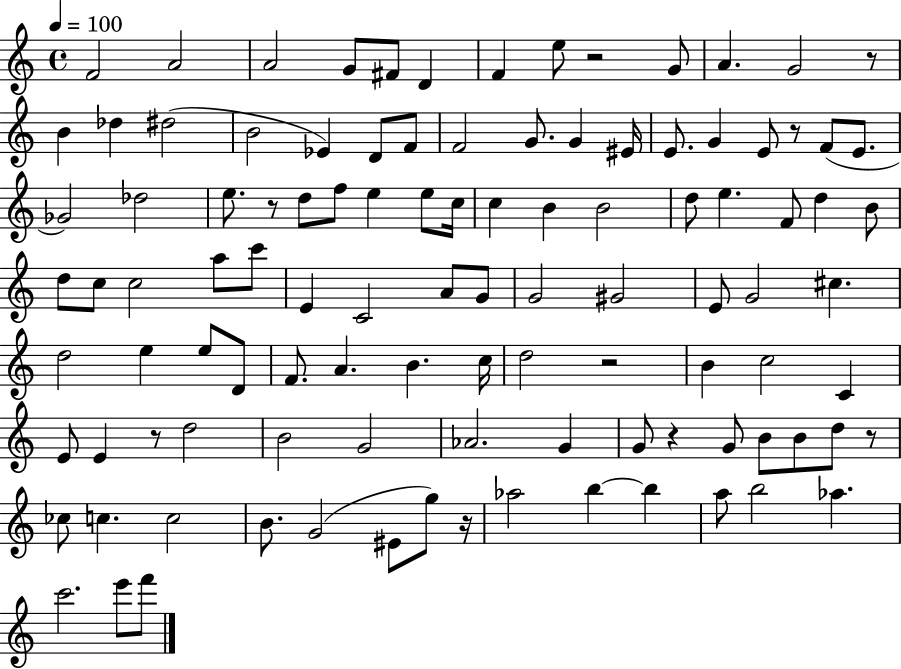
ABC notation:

X:1
T:
M:C
L:1/8
Q:1/4=100
K:C
F4 A4 | A4 G ^F D2 | F2 e z4 G | A3 G4 z |
B2 _d2 (^d4 | B4 _E2) D F | F4 G3/2 G2 ^E/2 | E3/2 G2 E z (F E3/2 |
_G4) _d4 | e3/2 z d f e2 e c/2 | c2 B2 B4 | d e3 F d2 B |
d c c4 a c' | E2 C4 A G | G4 ^G4 | E G4 ^c3 |
d4 e2 e D | F3/2 A3 B3 c/2 | d4 z4 | B2 c4 C2 |
E E2 z d4 | B4 G4 | _A6 G2 | G z2 G B B d z |
_c =c3 =c4 | B3/2 (G4 ^E g) z/2 | _a4 b2- b2 | a b4 _a3 |
c'6 e' f' |]